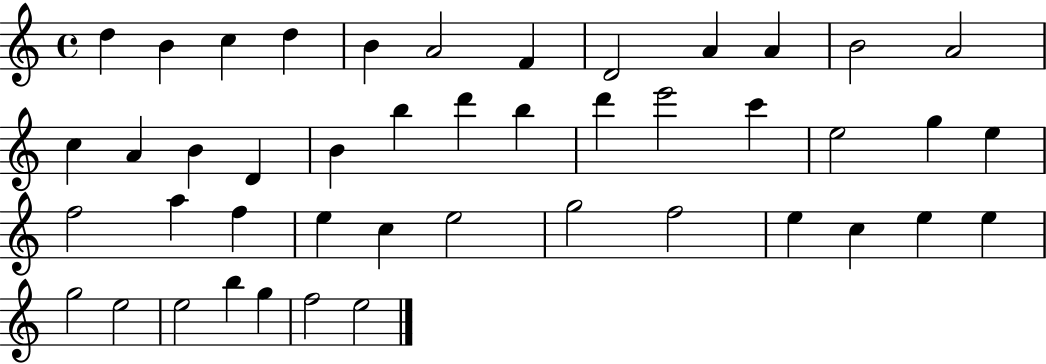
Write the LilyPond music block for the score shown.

{
  \clef treble
  \time 4/4
  \defaultTimeSignature
  \key c \major
  d''4 b'4 c''4 d''4 | b'4 a'2 f'4 | d'2 a'4 a'4 | b'2 a'2 | \break c''4 a'4 b'4 d'4 | b'4 b''4 d'''4 b''4 | d'''4 e'''2 c'''4 | e''2 g''4 e''4 | \break f''2 a''4 f''4 | e''4 c''4 e''2 | g''2 f''2 | e''4 c''4 e''4 e''4 | \break g''2 e''2 | e''2 b''4 g''4 | f''2 e''2 | \bar "|."
}